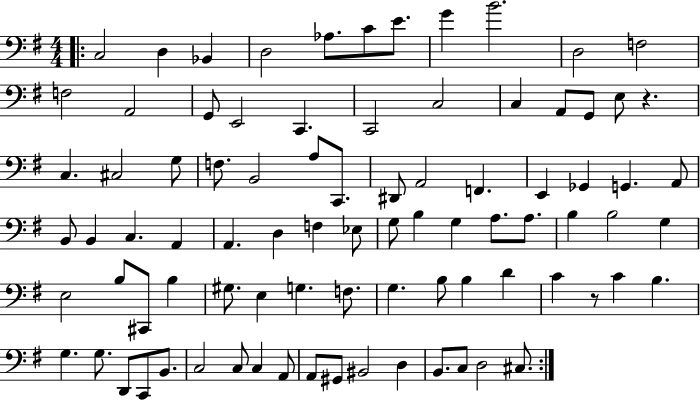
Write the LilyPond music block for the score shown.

{
  \clef bass
  \numericTimeSignature
  \time 4/4
  \key g \major
  \repeat volta 2 { \bar ".|:" c2 d4 bes,4 | d2 aes8. c'8 e'8. | g'4 b'2. | d2 f2 | \break f2 a,2 | g,8 e,2 c,4. | c,2 c2 | c4 a,8 g,8 e8 r4. | \break c4. cis2 g8 | f8. b,2 a8 c,8. | dis,8 a,2 f,4. | e,4 ges,4 g,4. a,8 | \break b,8 b,4 c4. a,4 | a,4. d4 f4 ees8 | g8 b4 g4 a8. a8. | b4 b2 g4 | \break e2 b8 cis,8 b4 | gis8. e4 g4. f8. | g4. b8 b4 d'4 | c'4 r8 c'4 b4. | \break g4. g8. d,8 c,8 b,8. | c2 c8 c4 a,8 | a,8 gis,8 bis,2 d4 | b,8. c8 d2 cis8. | \break }
}